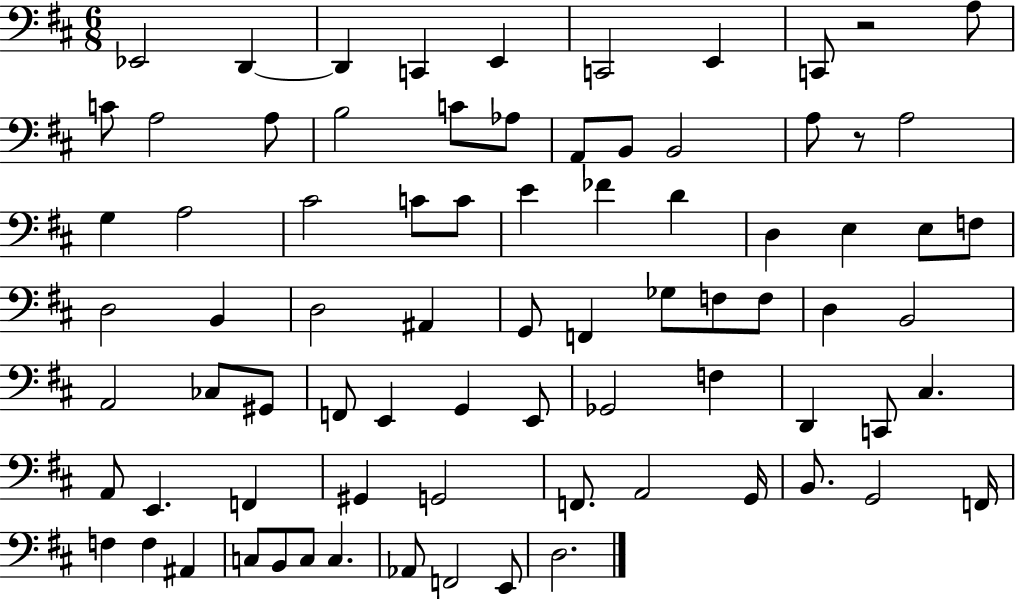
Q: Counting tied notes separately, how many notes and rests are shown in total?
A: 79